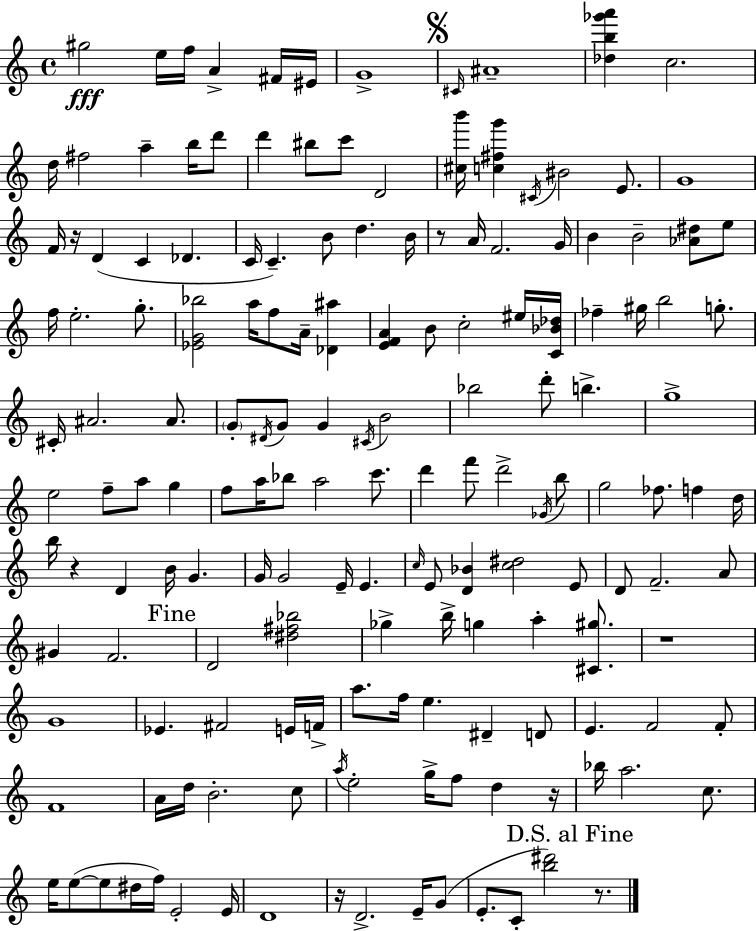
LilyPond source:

{
  \clef treble
  \time 4/4
  \defaultTimeSignature
  \key c \major
  gis''2\fff e''16 f''16 a'4-> fis'16 eis'16 | g'1-> | \mark \markup { \musicglyph "scripts.segno" } \grace { cis'16 } ais'1-- | <des'' b'' ges''' a'''>4 c''2. | \break d''16 fis''2 a''4-- b''16 d'''8 | d'''4 bis''8 c'''8 d'2 | <cis'' b'''>16 <c'' fis'' g'''>4 \acciaccatura { cis'16 } bis'2 e'8. | g'1 | \break f'16 r16 d'4( c'4 des'4. | c'16 c'4.--) b'8 d''4. b'16 | r8 a'16 f'2. g'16 | b'4 b'2-- <aes' dis''>8 e''8 | \break f''16 e''2.-. g''8.-. | <ees' g' bes''>2 a''16 f''8 a'16-- <des' ais''>4 | <e' f' a'>4 b'8 c''2-. eis''16 <c' bes' des''>16 | fes''4-- gis''16 b''2 g''8.-. | \break cis'16-. ais'2. ais'8. | \parenthesize g'8-. \acciaccatura { dis'16 } g'8 g'4 \acciaccatura { cis'16 } b'2 | bes''2 d'''8-. b''4.-> | g''1-> | \break e''2 f''8-- a''8 g''4 | f''8 a''16 bes''8 a''2 c'''8. | d'''4 f'''8 d'''2-> \acciaccatura { ges'16 } b''8 | g''2 fes''8. f''4 d''16 | \break b''16 r4 d'4 b'16 g'4. | g'16 g'2 e'16-- e'4. | \grace { c''16 } e'8 <d' bes'>4 <c'' dis''>2 e'8 | d'8 f'2.-- a'8 | \break gis'4 f'2. | \once \override Score.RehearsalMark.break-visibility = #begin-of-line-invisible \once \override Score.RehearsalMark.self-alignment-X = #RIGHT \mark "Fine" d'2 <dis'' fis'' bes''>2 | ges''4-> b''16-> g''4 a''4-. <cis' gis''>8. | r1 | \break g'1 | ees'4. fis'2 e'16 f'16-> | a''8. f''16 e''4. dis'4-- d'8 | e'4. f'2 f'8-. | \break f'1 | a'16 d''16 b'2.-. c''8 | \acciaccatura { a''16 } e''2-. g''16-> f''8 d''4 r16 | bes''16 a''2. c''8. | \break e''16 e''8~( e''8 dis''16 f''16) e'2-. e'16 | d'1 | r16 d'2.-> e'16-- g'8( | e'8.-. c'8-. <b'' dis'''>2) r8. | \break \once \override Score.RehearsalMark.break-visibility = #begin-of-line-invisible \once \override Score.RehearsalMark.self-alignment-X = #RIGHT \mark "D.S. al Fine" \bar "|."
}